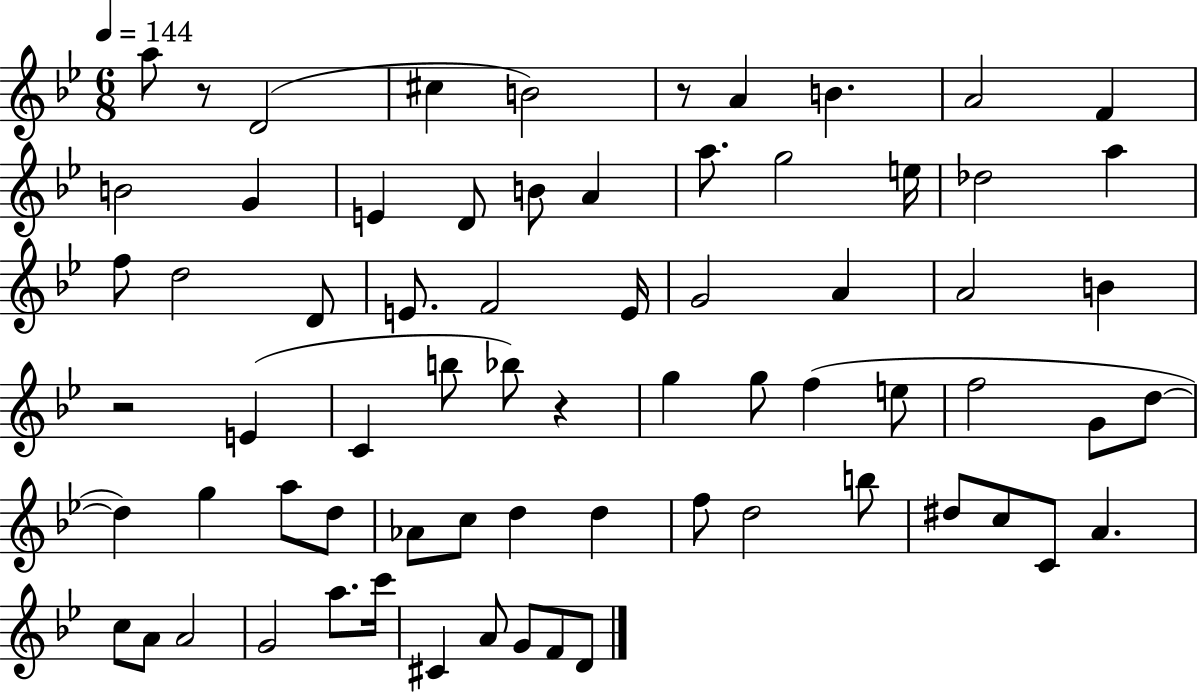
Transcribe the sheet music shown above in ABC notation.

X:1
T:
M:6/8
L:1/8
Q:1/4=144
K:Bb
a z (D4 | ^c2 =B4) | z A2 =B3 | A4 F2 |
=B4 G2 | =E2 D =B A2 | a3/2 g4 =e/2 | _d4 a2 |
f d4 D | =E3/2 F4 =E/2 | G4 A2 | A4 =B2 |
z4 (=E2 | C2 =b _b) z2 | g2 g (f2 =e | f4 G d- |
d2) g2 a d | _A c d2 d2 | f d4 =b | ^d c C A3 |
c A A4 | G4 a3/2 c'/2 | ^C2 A G F D |]